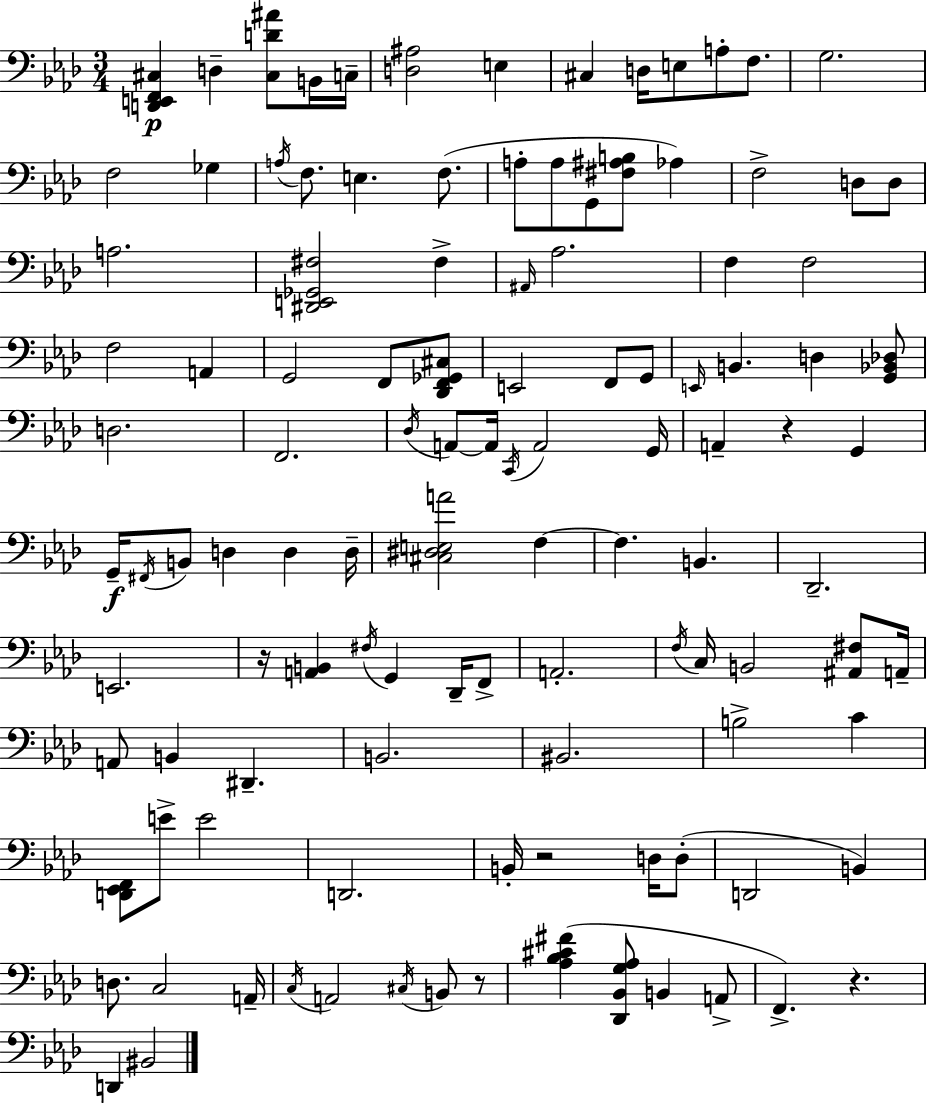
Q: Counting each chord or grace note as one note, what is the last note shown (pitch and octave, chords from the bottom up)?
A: B#2